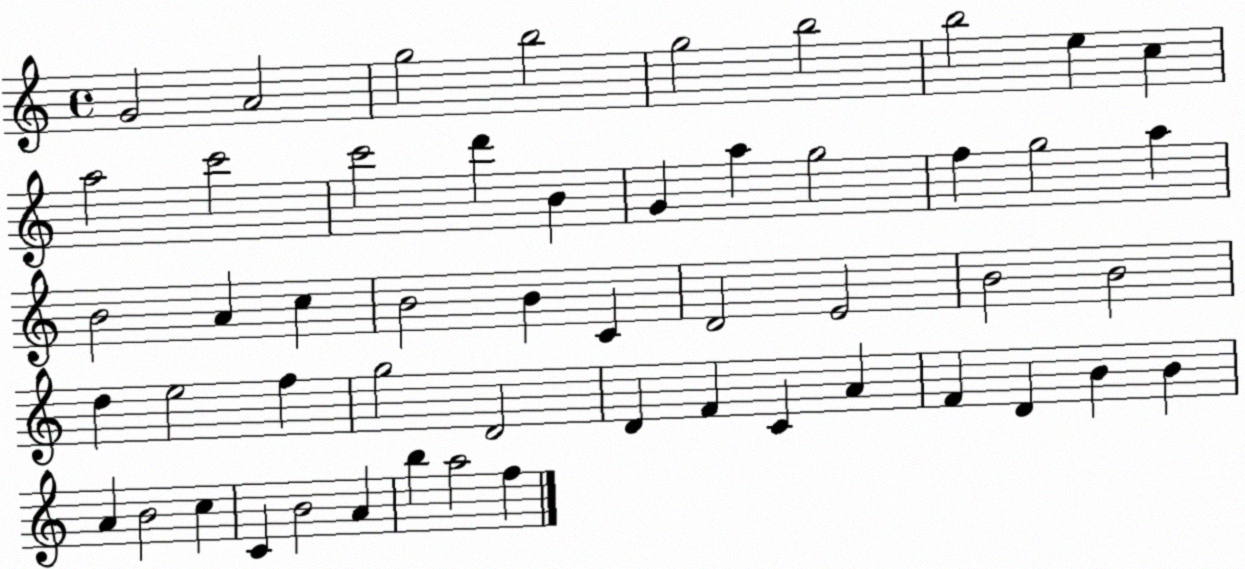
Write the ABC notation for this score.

X:1
T:
M:C
L:1/8
K:C
G4 A4 | g4 b4 | g4 b4 | b4 e2 c2 |
a4 c'4 | c'4 d'2 B2 | G2 a2 g4 | f2 g4 a2 |
B4 A2 c2 | B4 B2 C2 | D4 E4 | B4 B4 |
d2 e4 f2 | g4 D4 | D2 F2 C2 A2 | F2 D2 B2 B2 |
A2 B4 c2 | C2 B4 A2 | b2 a4 f2 |]